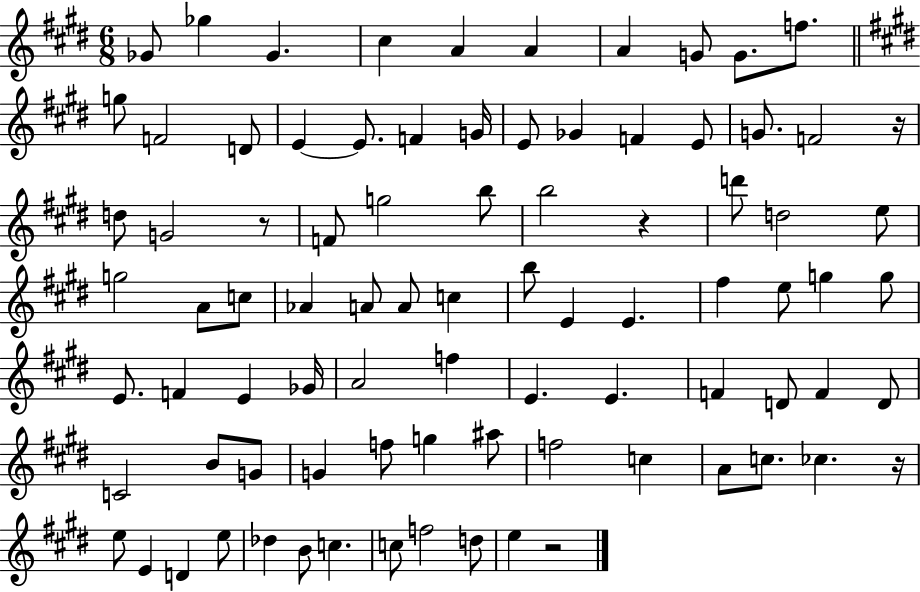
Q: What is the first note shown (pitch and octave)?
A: Gb4